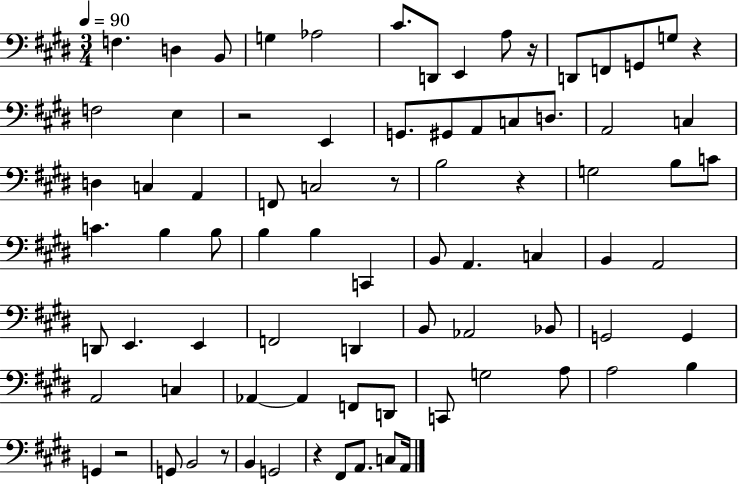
X:1
T:
M:3/4
L:1/8
Q:1/4=90
K:E clef=bass
=F,3 =D,2 B,, | =G,2 _A,4 | C3/2 =D,, E,,2 A, z/2 | =D,, =F,, =G,, =G, z2 |
=F,4 E,2 | z4 E,,2 | =G,,3/2 ^G,, A,, =C, =D,3/2 | A,,4 =C,2 |
=D,2 =C,2 A,,2 | =F,, =C,4 z | B,4 z2 | =G,4 B, =C |
=C3 B,2 B, | B,2 B,2 =C,,2 | B,, A,,3 =C,2 | B,,2 A,,4 |
=D,, E,,3 E,,2 | =F,,4 =D,,2 | B,, _A,,4 _B,, | =G,,4 =G,,2 |
A,,4 =C,2 | _A,,2- _A,,2 =F,, =D,, | =C,, =G,4 A, | A,4 B,2 |
=G,,2 z4 | =G,, B,,4 z | B,,2 =G,,4 | z2 F,, A,,3/2 =C, A,,/2 |]